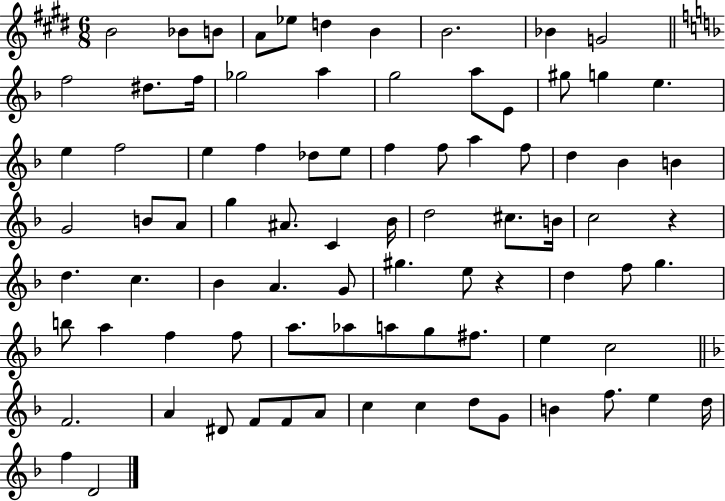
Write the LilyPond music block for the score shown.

{
  \clef treble
  \numericTimeSignature
  \time 6/8
  \key e \major
  b'2 bes'8 b'8 | a'8 ees''8 d''4 b'4 | b'2. | bes'4 g'2 | \break \bar "||" \break \key d \minor f''2 dis''8. f''16 | ges''2 a''4 | g''2 a''8 e'8 | gis''8 g''4 e''4. | \break e''4 f''2 | e''4 f''4 des''8 e''8 | f''4 f''8 a''4 f''8 | d''4 bes'4 b'4 | \break g'2 b'8 a'8 | g''4 ais'8. c'4 bes'16 | d''2 cis''8. b'16 | c''2 r4 | \break d''4. c''4. | bes'4 a'4. g'8 | gis''4. e''8 r4 | d''4 f''8 g''4. | \break b''8 a''4 f''4 f''8 | a''8. aes''8 a''8 g''8 fis''8. | e''4 c''2 | \bar "||" \break \key d \minor f'2. | a'4 dis'8 f'8 f'8 a'8 | c''4 c''4 d''8 g'8 | b'4 f''8. e''4 d''16 | \break f''4 d'2 | \bar "|."
}